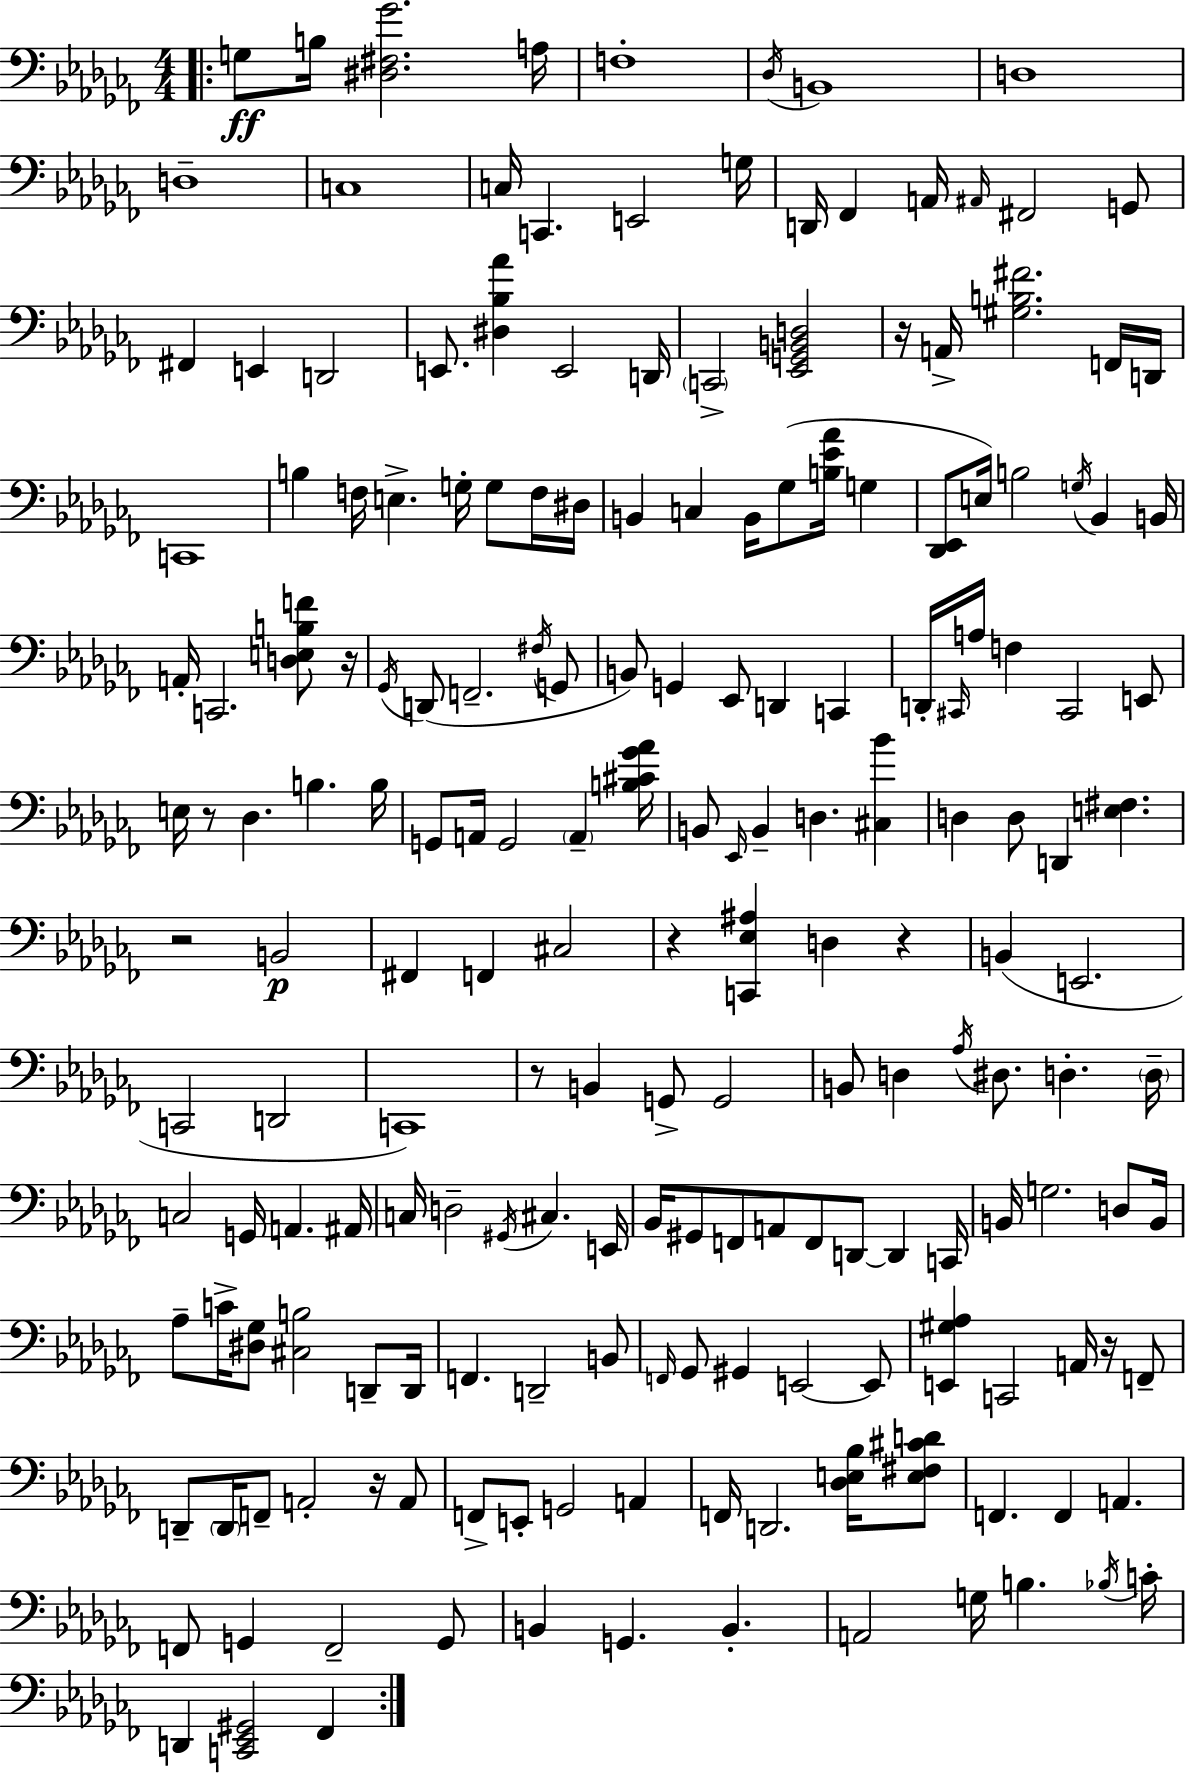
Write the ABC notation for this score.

X:1
T:
M:4/4
L:1/8
K:Abm clef=bass
|: !ff!=G, =B,/2 [^D,^F,_G]6 =A,/2 | .=F,8 | {/D,/2} =B,,8 | =D,8 |
!tenuto!=D,8 | =C,8 | =C,/2 =C,,3 =E,,4 =G,/2 | =D,,/2 F,,2 =A,,/2 {^A,,/2} ^F,,4 =G,, |
^F,,2 =E,,2 =D,,4 | =E,,3/2 [^D,B,A]2 =E,,4 =D,,/2 | !accent!=C,,4 [E,,=G,,=B,,=D,]4 | z/2 !accent!=A,,/2 [^G,=B,^F]6 =F,,/2 =D,,/2 |
=C,,8 | =B,2 =F,/2 !accent!=E,3 .=G,/2 =G, =F,/2 ^D,/2 | =B,,2 =C,2 =B,,/2 (G, [=B,EA]/2 =G,2 | [D,,E,,] =E,/2) =B,4 {/=G,/2} _B,,2 =B,,/2 |
.=A,,/2 =C,,6 [=D,=E,=B,=F] z/2 | {/G,,/2} (=D,, !tenuto!=F,,6 {/^F,/2} =G,, | =B,,) =G,,2 E,, =D,,2 =C,,2 | .=D,,/2 {^C,,/2} =A,/2 =F,2 ^C,,4 =E,, |
=E,/2 z D,3 =B,3 =B,/2 | =G,, =A,,/2 =G,,4 !tenuto!=A,,2 [=B,^C_G_A]/2 | =B,, {E,,/2} !tenuto!=B,,2 =D,3 [^C,_B]2 | =D,2 =D, =D,,2 [=E,^F,]3 |
z4 !p!=B,,4 | ^F,,2 =F,,2 ^C,4 | z2 [=C,,E,^A,]2 =D,2 z2 | (=B,,2 =E,,6 |
=C,,4 =D,,4 | =C,,8) | z =B,,2 !accent!=G,, =G,,4 | =B,, =D,2 {/A,/2} ^D,3/2 .=D,3 !tenuto!=D,/2 |
=C,4 =G,,/2 =A,,3 ^A,,/2 | =C,/2 !tenuto!=D,4 {/^G,,/2} ^C,3 =E,,/2 | B,,/2 ^G,, =F,, =A,, =F,, =D,,- =D,,2 =C,,/2 | =B,,/2 =G,6 =D, =B,,/2 |
!tenuto!A, !accent!=C/2 [^D,G,] [^C,=B,]4 !tenuto!=D,, =D,,/2 | =F,,3 !tenuto!=D,,4 =B,, | {=F,,/2} G,, ^G,,2 =E,,4- =E,, | [=E,,^G,A,]2 =C,,4 =A,,/2 z/2 !tenuto!=F,, |
!tenuto!=D,, =D,,/2 !tenuto!=F,, .=A,,4 z/2 =A,, | !accent!=F,, .=E,, =G,,4 =A,,2 | =F,,/2 =D,,6 [_D,=E,B,]/2 [=E,^F,^C=D] | =F,,3 =F,,2 =A,,3 |
=F,, =G,,2 !tenuto!=F,,4 =G,, | =B,,2 =G,,3 .=B,,3 | =A,,4 =G,/2 =B,3 {/_B,/2} .=C/2 | =D,,2 [=C,,E,,^G,,]4 F,,2 :|